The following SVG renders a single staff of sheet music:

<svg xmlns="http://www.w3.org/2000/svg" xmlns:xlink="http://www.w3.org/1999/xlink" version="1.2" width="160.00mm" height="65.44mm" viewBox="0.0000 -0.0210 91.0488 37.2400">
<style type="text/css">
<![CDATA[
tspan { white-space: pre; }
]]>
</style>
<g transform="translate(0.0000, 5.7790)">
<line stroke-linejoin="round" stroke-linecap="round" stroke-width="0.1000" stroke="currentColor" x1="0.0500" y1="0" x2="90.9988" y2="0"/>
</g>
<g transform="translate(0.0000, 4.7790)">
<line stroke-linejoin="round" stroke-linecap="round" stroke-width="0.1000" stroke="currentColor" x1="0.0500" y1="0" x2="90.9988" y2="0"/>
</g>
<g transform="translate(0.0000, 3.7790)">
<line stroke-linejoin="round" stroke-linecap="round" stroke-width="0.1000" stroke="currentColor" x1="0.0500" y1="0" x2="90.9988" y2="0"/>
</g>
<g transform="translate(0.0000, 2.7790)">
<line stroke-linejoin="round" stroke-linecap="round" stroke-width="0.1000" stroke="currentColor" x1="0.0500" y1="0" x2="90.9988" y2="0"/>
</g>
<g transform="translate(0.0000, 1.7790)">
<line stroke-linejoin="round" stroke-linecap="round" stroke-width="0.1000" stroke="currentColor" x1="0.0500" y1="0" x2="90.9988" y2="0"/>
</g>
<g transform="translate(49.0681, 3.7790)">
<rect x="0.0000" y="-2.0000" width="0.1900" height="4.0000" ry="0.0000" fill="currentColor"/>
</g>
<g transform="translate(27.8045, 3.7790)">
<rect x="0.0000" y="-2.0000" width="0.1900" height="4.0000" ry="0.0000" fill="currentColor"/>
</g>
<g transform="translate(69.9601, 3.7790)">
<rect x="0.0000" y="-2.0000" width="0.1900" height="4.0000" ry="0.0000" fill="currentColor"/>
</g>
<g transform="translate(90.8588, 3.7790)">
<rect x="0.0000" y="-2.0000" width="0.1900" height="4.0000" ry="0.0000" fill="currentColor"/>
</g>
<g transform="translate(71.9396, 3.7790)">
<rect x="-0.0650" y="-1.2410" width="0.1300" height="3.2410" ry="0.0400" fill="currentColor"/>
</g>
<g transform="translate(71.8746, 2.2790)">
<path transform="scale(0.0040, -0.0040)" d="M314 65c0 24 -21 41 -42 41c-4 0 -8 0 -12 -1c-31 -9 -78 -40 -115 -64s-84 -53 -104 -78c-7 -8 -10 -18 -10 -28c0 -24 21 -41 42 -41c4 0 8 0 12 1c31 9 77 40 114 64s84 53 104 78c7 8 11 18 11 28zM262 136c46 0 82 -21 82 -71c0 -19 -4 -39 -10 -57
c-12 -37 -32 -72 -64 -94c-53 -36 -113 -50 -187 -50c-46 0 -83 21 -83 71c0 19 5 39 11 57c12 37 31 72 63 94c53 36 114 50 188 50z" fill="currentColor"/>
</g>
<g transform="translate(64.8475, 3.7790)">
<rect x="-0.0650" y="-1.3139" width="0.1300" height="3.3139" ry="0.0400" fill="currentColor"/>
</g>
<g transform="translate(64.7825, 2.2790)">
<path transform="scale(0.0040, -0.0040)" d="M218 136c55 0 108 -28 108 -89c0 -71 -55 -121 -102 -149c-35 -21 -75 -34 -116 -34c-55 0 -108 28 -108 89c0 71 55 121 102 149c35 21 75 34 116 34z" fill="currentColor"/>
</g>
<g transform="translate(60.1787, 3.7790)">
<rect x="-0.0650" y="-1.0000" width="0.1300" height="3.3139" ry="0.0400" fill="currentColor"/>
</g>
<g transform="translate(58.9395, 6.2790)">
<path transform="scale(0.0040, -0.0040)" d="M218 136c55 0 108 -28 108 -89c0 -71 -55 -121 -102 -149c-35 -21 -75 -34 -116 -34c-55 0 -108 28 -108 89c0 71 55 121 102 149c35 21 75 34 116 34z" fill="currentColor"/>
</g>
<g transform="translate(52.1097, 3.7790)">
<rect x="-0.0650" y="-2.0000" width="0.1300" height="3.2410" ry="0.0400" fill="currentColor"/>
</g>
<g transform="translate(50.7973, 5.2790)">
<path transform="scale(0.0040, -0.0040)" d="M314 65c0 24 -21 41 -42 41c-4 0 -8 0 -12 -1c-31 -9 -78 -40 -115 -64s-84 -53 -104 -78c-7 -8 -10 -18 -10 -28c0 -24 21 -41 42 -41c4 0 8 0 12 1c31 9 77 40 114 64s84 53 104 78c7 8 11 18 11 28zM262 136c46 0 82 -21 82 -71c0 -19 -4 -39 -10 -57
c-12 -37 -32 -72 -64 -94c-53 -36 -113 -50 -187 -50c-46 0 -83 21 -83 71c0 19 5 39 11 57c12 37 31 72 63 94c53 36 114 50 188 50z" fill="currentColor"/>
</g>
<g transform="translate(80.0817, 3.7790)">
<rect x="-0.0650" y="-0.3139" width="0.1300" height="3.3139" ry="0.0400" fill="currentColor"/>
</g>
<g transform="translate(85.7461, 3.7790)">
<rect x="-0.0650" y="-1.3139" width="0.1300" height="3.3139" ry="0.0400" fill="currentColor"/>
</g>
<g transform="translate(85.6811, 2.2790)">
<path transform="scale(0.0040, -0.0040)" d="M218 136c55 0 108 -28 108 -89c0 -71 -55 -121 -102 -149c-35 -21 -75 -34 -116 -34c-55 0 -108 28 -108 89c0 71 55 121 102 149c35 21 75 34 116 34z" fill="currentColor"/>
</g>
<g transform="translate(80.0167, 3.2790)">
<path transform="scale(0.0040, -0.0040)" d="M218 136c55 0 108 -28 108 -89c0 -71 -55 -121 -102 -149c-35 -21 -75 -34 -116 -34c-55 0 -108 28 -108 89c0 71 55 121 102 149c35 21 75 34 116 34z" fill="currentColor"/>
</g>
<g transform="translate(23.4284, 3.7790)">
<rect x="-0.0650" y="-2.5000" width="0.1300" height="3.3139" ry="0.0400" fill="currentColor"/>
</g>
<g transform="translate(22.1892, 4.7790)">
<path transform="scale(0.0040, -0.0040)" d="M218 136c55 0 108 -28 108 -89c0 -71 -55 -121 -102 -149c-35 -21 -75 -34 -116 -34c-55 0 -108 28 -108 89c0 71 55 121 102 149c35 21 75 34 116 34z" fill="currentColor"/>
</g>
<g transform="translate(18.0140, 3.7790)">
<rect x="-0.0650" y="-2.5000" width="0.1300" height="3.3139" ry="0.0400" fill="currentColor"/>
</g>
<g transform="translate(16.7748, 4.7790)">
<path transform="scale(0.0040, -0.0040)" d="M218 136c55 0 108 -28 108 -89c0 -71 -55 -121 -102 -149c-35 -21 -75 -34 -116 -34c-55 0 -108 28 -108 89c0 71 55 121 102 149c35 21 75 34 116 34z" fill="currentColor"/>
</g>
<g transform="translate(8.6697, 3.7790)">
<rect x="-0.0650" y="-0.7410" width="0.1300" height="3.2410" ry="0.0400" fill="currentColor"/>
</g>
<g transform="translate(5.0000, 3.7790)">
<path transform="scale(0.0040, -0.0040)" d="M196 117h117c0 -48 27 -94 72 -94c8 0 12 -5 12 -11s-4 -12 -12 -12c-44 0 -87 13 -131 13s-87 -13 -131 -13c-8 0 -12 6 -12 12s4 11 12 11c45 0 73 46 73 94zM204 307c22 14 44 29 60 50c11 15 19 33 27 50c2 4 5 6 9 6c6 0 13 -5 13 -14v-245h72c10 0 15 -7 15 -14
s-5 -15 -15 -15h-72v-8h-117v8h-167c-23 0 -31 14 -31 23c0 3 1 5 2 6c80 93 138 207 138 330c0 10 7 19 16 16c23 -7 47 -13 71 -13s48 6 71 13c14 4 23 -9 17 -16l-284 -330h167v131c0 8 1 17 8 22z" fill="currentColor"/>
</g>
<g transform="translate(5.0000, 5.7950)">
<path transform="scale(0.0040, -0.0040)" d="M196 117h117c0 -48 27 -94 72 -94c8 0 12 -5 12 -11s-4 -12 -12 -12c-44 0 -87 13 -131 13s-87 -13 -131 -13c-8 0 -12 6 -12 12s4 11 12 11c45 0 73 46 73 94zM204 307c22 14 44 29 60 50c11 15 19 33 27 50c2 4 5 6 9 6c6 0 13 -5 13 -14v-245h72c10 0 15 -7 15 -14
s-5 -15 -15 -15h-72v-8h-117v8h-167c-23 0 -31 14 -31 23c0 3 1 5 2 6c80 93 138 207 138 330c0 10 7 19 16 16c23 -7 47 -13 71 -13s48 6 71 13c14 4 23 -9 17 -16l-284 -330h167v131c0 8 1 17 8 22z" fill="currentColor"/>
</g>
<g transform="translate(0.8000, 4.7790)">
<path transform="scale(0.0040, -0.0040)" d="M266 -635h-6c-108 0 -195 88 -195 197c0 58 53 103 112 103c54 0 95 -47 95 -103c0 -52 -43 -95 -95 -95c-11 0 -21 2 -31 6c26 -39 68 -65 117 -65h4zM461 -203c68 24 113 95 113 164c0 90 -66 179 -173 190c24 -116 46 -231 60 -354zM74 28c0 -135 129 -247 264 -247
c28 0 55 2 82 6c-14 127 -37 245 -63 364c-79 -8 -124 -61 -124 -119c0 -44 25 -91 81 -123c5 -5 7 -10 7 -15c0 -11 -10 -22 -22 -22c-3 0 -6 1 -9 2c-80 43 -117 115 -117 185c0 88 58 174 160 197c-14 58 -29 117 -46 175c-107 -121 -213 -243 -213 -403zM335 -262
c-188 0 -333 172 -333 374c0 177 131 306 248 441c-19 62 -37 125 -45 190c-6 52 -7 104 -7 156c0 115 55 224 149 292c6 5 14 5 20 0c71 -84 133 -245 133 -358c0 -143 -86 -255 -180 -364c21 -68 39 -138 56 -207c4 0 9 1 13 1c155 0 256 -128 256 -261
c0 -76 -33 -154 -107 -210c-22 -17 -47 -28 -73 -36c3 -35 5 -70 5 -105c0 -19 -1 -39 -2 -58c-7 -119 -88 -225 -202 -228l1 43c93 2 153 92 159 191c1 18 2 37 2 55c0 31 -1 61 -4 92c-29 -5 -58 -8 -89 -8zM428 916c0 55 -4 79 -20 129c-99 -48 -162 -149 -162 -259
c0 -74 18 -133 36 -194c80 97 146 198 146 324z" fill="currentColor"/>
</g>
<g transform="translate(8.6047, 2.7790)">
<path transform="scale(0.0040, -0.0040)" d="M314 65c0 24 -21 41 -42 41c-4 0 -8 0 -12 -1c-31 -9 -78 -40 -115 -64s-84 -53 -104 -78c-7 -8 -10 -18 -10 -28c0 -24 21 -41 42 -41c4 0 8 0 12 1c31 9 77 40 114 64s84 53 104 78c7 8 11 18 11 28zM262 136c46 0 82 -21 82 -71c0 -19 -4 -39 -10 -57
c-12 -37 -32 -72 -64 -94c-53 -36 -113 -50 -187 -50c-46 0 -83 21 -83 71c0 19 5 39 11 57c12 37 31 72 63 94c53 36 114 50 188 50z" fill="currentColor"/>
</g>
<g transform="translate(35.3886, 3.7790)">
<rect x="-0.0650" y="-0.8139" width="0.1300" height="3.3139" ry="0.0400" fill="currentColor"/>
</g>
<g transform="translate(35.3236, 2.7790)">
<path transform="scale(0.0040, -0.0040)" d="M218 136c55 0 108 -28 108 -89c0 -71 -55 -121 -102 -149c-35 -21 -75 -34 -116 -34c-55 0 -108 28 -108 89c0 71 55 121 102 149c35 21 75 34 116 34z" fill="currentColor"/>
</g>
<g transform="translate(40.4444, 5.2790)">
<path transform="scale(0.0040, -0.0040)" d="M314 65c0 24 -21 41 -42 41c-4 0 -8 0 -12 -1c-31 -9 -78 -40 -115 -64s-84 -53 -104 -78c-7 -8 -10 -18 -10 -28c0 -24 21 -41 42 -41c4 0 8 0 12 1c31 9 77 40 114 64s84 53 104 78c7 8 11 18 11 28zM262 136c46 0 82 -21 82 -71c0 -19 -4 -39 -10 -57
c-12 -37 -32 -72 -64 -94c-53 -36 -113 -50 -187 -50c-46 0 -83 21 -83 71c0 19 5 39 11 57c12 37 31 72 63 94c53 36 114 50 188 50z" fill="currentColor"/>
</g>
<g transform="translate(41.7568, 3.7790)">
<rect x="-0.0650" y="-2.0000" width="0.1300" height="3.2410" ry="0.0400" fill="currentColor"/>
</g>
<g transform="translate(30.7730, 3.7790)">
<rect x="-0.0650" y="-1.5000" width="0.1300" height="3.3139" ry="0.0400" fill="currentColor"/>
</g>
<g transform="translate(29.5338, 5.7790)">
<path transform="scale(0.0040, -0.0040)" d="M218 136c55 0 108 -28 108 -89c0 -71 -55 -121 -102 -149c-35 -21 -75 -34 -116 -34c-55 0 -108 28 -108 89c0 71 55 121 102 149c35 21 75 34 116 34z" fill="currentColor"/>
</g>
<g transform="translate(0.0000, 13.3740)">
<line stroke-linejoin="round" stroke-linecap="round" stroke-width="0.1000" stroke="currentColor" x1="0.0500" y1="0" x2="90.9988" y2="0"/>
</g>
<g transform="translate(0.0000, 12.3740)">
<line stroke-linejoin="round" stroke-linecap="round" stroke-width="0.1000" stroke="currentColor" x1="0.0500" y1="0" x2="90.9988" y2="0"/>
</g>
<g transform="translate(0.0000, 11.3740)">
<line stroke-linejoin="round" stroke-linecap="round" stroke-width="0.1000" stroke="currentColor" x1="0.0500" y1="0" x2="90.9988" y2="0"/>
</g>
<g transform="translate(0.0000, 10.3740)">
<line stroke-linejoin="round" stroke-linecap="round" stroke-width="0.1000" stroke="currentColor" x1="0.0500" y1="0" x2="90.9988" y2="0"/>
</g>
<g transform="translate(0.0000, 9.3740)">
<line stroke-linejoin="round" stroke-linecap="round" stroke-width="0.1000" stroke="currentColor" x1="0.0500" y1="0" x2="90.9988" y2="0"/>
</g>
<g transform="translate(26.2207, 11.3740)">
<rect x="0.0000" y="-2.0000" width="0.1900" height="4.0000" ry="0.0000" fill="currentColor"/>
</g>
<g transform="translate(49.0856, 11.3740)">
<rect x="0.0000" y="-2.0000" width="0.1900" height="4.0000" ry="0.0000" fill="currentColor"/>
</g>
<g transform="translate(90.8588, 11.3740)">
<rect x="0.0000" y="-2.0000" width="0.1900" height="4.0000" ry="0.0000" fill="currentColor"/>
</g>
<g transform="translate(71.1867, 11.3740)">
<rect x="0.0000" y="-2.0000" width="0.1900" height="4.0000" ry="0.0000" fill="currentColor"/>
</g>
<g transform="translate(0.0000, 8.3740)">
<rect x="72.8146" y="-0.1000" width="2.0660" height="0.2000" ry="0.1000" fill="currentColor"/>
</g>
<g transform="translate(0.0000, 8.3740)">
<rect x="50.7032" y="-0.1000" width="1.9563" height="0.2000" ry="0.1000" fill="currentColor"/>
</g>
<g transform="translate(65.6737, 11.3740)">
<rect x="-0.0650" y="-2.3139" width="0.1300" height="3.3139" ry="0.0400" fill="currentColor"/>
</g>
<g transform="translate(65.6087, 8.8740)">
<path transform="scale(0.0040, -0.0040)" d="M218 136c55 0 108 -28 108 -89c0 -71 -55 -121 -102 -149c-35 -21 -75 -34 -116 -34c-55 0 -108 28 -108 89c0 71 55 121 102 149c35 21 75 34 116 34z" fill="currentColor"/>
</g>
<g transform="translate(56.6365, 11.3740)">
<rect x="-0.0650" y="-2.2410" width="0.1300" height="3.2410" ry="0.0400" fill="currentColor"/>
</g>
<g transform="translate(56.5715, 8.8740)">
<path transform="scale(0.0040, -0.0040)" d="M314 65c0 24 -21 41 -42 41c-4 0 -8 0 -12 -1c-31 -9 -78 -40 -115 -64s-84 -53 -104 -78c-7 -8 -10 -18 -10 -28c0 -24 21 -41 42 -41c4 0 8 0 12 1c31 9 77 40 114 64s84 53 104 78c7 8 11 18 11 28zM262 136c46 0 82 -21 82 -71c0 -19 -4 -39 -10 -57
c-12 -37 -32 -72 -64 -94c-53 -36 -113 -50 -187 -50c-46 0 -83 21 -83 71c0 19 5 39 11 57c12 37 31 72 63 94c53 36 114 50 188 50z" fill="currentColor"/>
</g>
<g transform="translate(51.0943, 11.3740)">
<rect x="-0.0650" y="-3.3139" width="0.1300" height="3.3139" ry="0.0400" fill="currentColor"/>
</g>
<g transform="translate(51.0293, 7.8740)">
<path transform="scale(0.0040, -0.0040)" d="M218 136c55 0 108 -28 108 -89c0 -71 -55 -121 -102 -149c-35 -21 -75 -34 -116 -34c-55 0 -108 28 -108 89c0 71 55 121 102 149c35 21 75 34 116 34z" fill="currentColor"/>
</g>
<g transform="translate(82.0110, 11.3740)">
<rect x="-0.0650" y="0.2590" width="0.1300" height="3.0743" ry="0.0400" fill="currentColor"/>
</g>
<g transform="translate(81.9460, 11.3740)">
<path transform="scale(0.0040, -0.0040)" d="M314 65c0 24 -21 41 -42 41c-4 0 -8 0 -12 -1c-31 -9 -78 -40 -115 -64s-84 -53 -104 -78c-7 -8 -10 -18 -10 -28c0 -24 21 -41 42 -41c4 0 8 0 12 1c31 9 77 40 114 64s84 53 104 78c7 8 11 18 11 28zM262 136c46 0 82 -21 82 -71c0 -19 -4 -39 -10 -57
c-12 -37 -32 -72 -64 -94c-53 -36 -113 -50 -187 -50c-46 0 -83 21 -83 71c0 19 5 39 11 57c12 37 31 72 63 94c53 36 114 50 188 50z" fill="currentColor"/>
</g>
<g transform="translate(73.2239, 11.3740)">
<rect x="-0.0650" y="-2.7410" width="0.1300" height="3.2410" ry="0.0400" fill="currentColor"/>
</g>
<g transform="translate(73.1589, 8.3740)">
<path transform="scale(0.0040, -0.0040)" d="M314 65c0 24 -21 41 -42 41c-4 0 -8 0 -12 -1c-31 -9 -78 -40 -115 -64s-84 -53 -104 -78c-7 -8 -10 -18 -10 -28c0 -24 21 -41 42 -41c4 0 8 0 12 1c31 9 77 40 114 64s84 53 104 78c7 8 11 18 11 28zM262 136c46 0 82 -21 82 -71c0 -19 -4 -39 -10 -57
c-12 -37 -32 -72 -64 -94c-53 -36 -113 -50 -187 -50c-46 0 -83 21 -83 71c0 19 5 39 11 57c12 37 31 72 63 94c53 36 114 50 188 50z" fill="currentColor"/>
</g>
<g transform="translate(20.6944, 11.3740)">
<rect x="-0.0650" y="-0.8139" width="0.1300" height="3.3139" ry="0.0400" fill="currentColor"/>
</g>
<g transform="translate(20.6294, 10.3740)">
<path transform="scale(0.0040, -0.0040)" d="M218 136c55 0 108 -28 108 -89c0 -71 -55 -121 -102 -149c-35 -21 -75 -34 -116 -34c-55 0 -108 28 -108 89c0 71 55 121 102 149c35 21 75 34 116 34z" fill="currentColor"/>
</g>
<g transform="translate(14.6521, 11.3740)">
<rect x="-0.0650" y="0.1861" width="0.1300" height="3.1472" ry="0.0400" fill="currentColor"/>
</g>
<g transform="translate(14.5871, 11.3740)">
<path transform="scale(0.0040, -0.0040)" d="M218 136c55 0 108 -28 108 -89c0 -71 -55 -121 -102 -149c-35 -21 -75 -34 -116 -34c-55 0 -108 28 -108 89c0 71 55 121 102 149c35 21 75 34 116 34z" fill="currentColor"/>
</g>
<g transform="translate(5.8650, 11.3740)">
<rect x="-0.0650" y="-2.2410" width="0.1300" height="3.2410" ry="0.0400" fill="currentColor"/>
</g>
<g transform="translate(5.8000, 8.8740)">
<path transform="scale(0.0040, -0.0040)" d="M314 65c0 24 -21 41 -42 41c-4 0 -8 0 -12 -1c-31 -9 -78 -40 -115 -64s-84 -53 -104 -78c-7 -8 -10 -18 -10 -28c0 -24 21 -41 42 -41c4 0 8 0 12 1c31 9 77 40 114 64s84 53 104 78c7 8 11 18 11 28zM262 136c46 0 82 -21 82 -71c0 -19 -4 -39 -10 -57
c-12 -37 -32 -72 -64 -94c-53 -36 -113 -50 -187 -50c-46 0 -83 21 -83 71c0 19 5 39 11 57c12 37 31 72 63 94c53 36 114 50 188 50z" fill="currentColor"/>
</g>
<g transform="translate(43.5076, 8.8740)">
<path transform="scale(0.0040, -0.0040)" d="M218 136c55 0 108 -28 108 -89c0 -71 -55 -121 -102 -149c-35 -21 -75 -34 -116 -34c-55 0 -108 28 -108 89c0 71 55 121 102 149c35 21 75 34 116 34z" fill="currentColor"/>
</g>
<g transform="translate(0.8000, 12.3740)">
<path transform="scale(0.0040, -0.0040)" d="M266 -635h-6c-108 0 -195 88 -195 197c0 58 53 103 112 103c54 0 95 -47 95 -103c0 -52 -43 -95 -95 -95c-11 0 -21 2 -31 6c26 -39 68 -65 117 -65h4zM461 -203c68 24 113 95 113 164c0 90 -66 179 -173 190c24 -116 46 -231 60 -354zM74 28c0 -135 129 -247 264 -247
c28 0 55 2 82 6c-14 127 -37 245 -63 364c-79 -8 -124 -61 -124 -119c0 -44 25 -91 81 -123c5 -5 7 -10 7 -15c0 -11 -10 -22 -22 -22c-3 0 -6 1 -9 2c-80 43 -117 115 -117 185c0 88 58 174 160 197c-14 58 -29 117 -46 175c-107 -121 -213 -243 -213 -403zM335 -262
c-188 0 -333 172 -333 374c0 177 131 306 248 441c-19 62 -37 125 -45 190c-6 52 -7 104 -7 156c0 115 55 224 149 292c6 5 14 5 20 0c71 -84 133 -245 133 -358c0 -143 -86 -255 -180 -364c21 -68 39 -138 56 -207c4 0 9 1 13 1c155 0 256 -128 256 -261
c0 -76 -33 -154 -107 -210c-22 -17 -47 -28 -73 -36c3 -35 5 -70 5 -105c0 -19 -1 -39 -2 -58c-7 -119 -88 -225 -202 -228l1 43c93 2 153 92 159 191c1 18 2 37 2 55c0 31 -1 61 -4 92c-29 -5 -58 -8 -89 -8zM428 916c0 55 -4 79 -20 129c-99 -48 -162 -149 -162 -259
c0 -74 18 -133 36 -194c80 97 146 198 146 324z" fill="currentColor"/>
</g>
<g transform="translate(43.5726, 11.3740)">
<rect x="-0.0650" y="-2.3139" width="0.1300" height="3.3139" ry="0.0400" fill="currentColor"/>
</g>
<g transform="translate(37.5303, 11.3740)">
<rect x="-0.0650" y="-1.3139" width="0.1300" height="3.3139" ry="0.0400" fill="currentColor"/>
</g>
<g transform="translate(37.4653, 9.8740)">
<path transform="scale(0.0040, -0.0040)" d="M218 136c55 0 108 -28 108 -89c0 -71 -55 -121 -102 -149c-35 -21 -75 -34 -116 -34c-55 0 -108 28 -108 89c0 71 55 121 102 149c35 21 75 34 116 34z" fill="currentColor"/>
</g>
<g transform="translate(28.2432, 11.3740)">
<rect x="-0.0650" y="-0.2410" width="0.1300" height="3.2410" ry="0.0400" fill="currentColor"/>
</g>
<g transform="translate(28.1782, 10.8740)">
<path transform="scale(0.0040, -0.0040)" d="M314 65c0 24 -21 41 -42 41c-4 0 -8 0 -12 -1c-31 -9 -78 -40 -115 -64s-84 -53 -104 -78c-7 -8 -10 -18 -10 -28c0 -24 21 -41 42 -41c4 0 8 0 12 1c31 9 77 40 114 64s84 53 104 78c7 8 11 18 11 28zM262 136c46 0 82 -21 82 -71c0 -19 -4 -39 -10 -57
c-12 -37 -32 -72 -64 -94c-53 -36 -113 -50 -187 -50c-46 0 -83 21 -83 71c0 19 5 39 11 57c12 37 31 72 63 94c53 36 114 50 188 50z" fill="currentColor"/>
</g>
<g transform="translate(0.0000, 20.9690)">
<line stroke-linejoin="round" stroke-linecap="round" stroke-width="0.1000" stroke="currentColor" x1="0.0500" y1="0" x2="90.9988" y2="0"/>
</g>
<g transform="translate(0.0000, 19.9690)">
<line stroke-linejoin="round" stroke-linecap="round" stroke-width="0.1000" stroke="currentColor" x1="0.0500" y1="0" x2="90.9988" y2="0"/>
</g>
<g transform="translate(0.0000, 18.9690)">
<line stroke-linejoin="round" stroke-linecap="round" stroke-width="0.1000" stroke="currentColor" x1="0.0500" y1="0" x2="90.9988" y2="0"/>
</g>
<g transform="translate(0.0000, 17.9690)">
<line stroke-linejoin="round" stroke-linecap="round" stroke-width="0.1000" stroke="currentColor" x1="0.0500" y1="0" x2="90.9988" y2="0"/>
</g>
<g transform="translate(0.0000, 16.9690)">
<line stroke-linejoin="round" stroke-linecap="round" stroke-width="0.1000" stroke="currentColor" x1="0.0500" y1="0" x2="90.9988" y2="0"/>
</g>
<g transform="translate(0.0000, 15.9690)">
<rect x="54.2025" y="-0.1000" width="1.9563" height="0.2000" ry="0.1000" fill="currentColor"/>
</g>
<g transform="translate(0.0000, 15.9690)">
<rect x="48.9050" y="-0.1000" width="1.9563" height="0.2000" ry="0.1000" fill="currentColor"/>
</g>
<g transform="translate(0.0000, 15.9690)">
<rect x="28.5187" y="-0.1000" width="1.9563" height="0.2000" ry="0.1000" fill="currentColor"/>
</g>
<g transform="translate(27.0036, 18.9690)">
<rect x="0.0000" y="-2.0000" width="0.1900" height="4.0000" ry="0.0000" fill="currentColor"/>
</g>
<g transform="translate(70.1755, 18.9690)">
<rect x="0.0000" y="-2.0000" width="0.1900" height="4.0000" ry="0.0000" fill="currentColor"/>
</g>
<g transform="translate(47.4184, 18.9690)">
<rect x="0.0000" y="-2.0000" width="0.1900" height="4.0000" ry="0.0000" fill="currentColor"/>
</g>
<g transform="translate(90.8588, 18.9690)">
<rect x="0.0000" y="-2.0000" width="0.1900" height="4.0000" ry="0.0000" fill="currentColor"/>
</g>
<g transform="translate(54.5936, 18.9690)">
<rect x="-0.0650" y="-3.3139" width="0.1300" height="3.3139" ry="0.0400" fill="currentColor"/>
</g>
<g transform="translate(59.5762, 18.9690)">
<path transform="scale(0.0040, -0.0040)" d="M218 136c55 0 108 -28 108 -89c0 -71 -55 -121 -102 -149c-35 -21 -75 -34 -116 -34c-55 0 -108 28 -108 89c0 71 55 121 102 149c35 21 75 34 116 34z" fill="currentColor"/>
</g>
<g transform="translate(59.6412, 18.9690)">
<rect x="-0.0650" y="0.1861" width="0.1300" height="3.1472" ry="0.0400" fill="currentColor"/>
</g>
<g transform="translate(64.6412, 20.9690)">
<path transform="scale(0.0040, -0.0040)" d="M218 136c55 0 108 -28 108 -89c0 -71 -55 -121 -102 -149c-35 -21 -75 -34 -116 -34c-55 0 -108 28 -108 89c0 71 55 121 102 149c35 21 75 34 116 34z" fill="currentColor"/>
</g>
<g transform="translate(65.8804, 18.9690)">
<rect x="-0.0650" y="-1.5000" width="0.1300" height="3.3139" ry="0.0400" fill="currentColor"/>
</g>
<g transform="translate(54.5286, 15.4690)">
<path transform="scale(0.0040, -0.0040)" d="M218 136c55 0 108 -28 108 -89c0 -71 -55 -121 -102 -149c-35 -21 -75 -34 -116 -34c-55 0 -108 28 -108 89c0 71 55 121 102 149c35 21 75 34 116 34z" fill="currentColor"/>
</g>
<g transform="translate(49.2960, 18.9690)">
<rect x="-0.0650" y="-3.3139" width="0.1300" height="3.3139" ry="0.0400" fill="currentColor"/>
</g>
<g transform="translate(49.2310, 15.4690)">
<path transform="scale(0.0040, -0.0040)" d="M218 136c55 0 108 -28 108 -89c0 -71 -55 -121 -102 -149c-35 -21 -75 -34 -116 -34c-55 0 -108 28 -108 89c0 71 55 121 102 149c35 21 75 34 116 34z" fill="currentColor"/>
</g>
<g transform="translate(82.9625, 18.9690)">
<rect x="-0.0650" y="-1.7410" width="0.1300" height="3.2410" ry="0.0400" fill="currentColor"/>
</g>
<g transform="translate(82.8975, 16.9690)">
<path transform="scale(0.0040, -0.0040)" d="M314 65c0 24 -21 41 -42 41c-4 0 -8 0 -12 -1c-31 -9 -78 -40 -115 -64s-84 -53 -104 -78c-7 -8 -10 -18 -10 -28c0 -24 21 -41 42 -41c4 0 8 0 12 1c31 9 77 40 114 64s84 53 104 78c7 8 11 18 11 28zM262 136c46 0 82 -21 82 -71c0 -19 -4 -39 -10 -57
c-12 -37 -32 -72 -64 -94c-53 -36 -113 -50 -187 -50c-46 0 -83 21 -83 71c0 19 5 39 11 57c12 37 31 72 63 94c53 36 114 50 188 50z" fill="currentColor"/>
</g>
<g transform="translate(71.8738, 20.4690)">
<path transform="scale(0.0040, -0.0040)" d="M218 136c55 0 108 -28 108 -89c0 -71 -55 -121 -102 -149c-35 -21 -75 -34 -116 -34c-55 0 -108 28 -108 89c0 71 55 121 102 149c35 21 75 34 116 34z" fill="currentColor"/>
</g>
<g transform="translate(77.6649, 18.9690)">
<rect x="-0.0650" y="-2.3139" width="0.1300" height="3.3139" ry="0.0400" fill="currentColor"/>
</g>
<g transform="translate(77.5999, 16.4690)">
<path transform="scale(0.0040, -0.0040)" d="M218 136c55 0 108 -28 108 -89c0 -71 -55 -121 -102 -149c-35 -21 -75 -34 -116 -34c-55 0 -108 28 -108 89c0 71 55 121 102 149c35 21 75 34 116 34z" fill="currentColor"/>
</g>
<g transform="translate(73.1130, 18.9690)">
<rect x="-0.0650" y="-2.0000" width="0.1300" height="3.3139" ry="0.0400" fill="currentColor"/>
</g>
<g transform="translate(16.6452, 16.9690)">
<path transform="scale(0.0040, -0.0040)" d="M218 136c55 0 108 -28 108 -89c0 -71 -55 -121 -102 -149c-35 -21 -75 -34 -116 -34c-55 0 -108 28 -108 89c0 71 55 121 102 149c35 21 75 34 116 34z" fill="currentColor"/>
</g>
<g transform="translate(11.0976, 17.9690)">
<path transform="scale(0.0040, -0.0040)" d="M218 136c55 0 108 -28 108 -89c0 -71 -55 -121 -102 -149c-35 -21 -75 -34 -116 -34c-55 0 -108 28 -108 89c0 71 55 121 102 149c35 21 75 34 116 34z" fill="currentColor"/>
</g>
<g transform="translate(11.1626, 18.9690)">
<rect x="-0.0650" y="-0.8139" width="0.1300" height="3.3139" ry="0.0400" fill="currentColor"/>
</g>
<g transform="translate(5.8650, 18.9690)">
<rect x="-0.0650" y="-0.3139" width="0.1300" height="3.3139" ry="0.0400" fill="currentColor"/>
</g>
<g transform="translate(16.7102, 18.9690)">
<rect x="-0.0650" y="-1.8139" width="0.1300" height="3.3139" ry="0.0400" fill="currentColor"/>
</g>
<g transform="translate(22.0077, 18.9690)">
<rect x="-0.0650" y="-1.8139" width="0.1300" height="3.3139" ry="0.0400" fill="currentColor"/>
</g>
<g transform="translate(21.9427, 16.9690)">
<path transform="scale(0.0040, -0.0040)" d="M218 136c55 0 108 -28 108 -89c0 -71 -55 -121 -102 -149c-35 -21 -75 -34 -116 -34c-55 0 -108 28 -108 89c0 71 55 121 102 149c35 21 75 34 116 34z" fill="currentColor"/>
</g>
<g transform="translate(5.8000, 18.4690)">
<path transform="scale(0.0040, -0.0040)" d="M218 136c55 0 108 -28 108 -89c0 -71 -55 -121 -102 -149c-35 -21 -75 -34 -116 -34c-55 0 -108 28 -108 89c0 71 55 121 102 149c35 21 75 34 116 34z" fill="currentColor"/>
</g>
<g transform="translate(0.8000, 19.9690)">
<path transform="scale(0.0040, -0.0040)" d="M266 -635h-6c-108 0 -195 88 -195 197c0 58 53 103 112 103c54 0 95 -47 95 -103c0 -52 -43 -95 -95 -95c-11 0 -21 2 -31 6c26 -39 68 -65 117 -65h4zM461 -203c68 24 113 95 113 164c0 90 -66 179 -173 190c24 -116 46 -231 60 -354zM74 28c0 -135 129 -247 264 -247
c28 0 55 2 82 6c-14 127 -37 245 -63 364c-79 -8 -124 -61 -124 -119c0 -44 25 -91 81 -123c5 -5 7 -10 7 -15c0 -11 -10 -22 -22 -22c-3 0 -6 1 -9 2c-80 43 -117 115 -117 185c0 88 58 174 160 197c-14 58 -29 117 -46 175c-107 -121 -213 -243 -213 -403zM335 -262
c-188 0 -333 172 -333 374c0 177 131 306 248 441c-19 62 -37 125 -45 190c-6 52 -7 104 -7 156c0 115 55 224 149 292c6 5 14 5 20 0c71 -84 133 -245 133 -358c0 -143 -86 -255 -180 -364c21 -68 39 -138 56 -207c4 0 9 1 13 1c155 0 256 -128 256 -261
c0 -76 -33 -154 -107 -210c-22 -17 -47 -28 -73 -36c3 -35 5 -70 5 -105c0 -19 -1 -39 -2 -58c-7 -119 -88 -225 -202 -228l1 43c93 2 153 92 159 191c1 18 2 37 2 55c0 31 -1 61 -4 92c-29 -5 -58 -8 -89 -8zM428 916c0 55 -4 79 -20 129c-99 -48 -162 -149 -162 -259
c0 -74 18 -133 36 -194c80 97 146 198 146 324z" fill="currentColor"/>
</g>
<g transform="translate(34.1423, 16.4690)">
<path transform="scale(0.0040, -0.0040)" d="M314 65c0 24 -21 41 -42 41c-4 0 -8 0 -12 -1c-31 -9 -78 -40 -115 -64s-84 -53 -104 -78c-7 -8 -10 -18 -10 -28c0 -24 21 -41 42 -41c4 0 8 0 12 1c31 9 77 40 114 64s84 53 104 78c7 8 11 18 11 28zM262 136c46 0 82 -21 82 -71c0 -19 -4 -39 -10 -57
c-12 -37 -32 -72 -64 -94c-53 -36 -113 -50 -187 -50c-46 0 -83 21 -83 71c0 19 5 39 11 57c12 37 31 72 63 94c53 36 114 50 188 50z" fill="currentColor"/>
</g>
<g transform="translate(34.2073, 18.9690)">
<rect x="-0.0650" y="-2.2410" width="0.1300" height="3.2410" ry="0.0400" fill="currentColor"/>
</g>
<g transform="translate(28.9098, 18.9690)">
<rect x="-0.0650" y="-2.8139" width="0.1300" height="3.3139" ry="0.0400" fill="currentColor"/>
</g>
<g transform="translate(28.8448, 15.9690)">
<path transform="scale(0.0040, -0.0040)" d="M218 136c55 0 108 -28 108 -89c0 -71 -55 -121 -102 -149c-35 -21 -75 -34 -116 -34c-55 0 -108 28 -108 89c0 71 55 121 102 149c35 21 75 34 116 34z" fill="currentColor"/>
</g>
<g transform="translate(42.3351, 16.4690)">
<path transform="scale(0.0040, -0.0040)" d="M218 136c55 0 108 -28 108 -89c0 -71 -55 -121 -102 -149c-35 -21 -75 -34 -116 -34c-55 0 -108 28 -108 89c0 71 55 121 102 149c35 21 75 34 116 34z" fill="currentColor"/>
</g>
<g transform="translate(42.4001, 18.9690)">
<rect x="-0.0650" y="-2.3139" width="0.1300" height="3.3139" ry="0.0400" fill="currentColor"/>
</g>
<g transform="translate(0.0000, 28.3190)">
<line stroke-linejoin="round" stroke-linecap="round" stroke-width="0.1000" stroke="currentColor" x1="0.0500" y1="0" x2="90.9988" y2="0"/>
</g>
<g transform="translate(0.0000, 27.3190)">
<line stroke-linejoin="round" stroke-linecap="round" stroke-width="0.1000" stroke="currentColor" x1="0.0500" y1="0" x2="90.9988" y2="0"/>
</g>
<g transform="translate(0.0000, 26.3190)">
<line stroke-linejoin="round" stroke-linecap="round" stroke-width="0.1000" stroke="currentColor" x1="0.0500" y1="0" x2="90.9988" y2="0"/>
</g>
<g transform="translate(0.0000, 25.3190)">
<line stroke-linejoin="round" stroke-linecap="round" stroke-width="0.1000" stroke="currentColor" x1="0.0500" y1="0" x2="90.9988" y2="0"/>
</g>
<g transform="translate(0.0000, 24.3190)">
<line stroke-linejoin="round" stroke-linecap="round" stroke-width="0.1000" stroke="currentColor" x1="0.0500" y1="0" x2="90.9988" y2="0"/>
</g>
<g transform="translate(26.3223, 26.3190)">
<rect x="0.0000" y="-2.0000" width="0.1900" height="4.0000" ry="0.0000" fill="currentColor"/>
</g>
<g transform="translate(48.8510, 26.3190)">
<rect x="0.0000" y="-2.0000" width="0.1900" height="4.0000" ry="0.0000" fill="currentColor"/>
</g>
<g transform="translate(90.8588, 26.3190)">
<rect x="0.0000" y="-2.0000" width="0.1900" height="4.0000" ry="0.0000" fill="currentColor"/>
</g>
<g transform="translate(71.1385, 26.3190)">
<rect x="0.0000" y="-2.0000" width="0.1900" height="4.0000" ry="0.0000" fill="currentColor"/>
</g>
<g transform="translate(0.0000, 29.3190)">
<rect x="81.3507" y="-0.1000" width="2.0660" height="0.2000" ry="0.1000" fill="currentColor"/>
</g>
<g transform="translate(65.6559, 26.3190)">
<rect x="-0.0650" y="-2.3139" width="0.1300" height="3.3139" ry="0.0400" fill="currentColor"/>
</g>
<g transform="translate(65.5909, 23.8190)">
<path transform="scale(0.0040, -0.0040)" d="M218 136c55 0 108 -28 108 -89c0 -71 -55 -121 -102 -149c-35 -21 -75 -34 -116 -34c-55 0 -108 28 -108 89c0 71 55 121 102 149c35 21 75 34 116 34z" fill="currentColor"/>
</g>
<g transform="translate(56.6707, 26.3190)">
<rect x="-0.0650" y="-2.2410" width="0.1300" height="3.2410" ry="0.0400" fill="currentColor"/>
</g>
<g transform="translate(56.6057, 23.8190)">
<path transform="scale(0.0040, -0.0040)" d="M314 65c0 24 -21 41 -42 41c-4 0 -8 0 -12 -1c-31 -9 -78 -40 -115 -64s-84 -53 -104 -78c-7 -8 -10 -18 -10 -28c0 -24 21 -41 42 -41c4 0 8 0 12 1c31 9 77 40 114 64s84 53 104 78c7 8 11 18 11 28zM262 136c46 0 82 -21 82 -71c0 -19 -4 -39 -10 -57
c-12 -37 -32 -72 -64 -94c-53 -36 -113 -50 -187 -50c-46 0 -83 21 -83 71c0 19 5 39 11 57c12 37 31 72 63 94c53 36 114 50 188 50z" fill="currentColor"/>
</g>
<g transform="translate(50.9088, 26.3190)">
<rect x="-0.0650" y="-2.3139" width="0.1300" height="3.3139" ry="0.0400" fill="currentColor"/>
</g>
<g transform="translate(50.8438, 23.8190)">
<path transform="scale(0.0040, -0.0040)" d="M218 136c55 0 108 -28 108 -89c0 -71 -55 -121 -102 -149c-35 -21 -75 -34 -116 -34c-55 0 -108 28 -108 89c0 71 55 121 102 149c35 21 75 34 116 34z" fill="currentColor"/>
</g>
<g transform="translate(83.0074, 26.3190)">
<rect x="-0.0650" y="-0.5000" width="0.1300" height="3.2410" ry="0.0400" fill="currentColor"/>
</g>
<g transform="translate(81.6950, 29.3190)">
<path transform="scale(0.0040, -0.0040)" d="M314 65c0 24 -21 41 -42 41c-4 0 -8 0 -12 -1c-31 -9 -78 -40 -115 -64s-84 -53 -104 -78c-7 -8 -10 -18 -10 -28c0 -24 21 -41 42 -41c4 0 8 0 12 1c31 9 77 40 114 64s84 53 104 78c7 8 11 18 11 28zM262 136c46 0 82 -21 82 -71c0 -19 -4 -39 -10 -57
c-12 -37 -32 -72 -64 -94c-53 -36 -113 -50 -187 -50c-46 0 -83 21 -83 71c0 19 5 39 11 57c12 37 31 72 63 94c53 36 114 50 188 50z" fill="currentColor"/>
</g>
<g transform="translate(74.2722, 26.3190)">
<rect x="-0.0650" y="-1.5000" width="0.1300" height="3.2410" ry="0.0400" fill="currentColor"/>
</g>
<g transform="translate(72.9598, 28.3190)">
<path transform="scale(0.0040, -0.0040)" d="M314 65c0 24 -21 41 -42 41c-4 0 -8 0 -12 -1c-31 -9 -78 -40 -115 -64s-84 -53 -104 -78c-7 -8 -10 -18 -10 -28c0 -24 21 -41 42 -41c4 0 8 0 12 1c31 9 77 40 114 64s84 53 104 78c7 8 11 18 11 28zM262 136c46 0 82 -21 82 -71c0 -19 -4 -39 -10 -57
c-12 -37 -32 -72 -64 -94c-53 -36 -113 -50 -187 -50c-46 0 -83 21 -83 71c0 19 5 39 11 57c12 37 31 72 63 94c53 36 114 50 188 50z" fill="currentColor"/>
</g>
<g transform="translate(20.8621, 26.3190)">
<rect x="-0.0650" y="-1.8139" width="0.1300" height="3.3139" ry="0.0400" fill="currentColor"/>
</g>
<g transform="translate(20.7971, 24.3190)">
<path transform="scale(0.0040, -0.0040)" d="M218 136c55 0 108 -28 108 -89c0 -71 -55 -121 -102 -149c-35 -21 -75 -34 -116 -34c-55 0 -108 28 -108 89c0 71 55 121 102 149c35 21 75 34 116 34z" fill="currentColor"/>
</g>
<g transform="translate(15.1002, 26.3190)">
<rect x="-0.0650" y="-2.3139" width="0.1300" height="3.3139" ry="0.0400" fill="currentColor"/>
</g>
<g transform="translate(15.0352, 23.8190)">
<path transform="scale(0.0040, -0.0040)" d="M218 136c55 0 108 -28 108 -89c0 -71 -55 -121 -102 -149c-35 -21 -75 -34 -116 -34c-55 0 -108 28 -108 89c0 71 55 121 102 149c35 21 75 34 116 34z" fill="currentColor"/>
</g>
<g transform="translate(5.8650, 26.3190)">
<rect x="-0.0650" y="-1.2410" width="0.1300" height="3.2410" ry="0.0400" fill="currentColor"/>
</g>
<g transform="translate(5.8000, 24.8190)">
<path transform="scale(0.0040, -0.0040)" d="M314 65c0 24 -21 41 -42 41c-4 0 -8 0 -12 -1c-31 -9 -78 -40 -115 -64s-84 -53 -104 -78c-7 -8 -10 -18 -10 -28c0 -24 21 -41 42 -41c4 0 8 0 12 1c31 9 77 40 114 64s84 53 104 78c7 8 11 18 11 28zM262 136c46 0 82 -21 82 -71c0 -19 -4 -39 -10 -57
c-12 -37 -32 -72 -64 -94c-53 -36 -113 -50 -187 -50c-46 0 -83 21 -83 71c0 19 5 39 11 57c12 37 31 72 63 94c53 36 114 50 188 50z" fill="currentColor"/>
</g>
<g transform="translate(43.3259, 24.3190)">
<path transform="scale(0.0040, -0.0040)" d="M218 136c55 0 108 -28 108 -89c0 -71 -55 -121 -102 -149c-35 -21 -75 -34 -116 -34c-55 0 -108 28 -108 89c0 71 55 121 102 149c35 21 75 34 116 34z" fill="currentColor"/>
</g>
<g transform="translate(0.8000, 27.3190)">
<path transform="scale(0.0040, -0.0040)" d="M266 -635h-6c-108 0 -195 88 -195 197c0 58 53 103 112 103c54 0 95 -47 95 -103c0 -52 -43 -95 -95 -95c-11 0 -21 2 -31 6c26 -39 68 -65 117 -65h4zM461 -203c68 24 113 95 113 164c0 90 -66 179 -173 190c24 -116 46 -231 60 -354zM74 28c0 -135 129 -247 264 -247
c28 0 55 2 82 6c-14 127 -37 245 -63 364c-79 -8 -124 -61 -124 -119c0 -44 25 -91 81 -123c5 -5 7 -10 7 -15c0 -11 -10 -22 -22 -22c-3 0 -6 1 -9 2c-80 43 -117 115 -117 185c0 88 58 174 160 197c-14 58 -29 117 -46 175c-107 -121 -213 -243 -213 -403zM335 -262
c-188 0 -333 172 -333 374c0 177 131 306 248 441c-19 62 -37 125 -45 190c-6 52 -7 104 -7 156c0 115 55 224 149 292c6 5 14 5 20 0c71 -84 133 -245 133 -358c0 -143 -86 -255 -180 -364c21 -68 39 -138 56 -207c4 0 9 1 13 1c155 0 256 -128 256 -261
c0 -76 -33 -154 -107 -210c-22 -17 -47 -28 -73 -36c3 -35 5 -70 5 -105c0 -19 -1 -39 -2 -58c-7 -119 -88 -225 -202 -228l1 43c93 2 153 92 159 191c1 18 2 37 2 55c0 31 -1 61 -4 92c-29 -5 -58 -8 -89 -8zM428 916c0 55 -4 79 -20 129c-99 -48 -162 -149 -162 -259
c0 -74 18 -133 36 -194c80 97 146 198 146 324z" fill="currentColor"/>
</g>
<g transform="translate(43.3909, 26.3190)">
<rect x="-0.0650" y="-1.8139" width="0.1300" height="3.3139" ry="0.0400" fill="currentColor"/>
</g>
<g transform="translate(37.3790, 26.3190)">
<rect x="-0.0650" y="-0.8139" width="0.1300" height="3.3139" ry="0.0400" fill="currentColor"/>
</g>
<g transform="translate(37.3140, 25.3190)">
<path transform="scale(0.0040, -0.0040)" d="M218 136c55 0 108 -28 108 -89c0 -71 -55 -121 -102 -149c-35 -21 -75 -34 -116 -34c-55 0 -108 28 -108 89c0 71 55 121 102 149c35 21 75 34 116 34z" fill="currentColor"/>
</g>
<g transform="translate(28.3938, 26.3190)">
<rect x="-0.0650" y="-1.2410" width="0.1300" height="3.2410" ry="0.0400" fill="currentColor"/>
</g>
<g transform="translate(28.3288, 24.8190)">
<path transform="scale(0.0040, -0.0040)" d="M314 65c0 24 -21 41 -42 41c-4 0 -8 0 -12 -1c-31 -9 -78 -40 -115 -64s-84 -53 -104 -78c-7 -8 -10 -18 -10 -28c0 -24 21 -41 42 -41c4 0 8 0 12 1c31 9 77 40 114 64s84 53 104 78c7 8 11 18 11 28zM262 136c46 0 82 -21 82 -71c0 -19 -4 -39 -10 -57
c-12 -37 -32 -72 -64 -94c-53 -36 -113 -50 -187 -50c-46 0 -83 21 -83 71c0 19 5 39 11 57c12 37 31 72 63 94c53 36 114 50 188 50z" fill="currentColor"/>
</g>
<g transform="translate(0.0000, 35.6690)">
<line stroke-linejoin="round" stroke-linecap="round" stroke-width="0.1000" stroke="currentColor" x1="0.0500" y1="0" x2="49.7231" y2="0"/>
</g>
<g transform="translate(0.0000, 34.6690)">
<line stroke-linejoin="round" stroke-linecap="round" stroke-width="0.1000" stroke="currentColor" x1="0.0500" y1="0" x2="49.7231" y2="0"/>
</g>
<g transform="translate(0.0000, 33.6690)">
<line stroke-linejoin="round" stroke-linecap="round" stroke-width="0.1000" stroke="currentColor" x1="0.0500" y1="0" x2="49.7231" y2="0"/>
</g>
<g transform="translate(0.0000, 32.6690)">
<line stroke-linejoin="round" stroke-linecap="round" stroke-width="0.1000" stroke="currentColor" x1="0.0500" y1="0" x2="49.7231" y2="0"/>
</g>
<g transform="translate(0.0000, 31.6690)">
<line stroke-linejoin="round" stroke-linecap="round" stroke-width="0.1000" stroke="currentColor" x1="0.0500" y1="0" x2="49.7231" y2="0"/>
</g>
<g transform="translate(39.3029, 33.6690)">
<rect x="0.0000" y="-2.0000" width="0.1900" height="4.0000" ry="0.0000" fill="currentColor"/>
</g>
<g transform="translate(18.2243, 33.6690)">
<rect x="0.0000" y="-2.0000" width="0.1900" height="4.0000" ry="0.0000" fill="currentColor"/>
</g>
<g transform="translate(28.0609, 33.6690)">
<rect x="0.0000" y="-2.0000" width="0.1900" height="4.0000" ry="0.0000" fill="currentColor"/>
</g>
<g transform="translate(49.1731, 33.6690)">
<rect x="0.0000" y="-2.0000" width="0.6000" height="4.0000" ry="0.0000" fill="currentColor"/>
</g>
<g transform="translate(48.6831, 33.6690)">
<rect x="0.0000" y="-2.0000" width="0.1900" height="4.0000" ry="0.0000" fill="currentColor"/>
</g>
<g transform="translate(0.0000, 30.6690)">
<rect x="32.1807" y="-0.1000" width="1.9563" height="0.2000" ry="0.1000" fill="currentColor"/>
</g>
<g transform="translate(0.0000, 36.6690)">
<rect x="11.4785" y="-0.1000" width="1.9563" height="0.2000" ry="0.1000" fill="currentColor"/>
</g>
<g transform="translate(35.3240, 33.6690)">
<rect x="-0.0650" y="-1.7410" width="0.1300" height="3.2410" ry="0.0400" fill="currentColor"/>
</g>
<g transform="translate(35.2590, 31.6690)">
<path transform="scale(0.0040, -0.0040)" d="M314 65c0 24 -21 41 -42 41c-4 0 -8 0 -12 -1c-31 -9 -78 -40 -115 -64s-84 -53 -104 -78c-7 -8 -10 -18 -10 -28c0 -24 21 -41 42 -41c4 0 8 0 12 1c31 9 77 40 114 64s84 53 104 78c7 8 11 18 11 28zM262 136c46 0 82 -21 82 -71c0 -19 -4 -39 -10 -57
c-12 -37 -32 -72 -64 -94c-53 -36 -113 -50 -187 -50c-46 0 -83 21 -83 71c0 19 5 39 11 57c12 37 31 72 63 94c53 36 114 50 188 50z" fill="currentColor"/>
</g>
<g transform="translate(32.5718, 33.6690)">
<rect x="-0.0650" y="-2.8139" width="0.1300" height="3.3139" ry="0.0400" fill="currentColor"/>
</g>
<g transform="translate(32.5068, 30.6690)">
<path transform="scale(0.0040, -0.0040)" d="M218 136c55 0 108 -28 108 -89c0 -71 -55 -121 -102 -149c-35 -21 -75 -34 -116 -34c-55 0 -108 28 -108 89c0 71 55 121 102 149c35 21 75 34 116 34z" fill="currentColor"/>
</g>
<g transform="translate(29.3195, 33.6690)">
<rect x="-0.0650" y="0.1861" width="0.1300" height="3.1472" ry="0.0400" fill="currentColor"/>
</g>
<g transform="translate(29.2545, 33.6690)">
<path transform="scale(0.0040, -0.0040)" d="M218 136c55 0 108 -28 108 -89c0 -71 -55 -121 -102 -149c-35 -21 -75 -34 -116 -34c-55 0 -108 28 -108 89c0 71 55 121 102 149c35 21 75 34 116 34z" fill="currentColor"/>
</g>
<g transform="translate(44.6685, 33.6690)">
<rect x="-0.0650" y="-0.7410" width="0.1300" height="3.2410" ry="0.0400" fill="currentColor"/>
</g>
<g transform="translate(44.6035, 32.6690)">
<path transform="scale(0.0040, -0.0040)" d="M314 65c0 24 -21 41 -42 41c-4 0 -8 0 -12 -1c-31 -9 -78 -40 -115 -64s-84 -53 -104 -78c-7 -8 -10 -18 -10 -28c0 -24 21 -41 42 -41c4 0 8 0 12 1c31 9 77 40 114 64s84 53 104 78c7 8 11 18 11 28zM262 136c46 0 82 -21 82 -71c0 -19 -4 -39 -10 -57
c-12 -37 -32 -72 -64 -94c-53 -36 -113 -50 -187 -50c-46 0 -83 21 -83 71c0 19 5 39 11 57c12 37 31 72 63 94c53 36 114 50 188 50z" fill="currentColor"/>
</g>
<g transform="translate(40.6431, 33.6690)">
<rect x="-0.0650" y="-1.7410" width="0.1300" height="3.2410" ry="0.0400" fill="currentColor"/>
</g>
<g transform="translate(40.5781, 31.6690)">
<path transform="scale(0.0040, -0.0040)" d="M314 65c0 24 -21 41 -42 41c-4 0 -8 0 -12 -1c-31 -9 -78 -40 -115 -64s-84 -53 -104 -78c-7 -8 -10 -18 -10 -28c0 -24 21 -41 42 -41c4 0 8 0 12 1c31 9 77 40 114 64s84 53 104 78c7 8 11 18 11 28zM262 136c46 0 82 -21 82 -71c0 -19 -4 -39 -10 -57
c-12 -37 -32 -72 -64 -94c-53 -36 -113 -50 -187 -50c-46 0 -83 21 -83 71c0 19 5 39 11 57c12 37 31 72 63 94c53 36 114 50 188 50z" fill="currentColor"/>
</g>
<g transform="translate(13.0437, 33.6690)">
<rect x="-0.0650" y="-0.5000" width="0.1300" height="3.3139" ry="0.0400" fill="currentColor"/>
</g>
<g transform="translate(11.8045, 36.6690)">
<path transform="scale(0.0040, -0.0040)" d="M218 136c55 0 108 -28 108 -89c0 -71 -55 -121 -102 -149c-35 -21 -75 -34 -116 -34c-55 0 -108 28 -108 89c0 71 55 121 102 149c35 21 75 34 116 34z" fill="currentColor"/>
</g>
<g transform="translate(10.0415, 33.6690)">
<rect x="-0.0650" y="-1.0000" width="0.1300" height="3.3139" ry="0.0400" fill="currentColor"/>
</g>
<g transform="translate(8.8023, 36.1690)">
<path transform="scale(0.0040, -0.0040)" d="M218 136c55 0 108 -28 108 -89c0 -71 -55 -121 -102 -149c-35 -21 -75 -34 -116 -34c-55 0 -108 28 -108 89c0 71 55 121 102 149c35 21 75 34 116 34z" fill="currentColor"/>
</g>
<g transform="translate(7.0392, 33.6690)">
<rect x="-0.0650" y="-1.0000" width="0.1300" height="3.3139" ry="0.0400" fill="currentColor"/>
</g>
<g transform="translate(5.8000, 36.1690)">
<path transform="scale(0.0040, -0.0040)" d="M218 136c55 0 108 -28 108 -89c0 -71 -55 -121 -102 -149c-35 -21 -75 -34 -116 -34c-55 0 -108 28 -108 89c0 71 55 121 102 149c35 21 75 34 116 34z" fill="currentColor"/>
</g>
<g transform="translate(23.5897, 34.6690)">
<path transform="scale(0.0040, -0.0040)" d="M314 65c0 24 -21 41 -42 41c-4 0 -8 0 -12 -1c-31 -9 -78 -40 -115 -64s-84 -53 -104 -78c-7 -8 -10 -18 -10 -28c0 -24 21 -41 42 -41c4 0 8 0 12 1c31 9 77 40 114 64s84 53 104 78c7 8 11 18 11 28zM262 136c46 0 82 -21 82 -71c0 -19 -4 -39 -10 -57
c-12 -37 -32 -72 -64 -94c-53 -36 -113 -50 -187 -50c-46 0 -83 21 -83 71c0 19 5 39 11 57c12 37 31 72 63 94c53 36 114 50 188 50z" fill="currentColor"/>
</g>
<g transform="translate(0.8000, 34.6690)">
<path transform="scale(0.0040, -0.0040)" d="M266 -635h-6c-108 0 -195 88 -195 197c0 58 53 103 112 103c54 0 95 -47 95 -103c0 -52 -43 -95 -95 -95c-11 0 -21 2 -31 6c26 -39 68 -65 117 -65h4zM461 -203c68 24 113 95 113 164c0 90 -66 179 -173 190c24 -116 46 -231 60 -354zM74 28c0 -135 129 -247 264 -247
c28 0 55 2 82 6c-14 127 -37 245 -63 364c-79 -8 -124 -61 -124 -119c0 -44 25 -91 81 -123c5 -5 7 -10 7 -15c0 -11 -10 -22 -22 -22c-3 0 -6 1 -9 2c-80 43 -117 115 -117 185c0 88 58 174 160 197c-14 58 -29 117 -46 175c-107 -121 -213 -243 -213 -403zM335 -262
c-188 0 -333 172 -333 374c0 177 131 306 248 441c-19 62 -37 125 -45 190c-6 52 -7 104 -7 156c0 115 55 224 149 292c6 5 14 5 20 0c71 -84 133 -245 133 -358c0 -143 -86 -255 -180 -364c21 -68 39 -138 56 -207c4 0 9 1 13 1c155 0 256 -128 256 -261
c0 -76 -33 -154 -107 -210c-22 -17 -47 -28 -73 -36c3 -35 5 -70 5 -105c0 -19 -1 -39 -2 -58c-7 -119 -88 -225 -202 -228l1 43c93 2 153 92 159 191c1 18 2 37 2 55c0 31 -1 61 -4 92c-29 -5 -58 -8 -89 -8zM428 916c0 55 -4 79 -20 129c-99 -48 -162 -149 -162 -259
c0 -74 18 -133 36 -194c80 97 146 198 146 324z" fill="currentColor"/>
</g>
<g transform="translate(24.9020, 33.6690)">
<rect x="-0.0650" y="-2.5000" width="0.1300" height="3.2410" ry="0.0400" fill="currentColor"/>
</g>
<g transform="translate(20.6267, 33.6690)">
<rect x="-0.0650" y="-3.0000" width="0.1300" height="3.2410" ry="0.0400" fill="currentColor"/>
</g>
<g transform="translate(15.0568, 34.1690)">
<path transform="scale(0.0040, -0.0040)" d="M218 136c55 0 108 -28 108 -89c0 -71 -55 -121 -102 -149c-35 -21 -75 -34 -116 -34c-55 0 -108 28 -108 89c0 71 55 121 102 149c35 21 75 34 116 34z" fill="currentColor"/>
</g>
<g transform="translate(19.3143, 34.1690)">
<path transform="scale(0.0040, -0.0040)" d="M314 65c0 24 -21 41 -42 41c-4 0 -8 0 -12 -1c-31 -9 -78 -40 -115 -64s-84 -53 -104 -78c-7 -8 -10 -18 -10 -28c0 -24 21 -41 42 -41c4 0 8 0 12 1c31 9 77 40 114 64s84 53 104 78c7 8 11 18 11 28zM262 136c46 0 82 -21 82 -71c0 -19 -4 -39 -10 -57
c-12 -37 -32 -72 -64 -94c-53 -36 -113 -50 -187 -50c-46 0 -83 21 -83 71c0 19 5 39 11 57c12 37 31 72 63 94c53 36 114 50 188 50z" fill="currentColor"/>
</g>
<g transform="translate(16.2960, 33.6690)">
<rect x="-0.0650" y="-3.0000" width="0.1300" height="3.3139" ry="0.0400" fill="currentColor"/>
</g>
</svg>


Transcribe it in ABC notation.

X:1
T:
M:4/4
L:1/8
K:C
d4 G2 G2 | E2 d2 F4 | F4 D2 e2 | e4 c2 e2 |
g4 B2 d2 | c4 e2 g2 | b2 g4 g2 | a4 B4 |
c2 d2 f2 f2 | a2 g4 g2 | b2 b2 B2 E2 | F2 g2 f4 |
e4 g2 f2 | e4 d2 f2 | g2 g4 g2 | E4 C4 |
D2 D2 C2 A2 | A4 G4 | B2 a2 f4 | f4 d4 |]